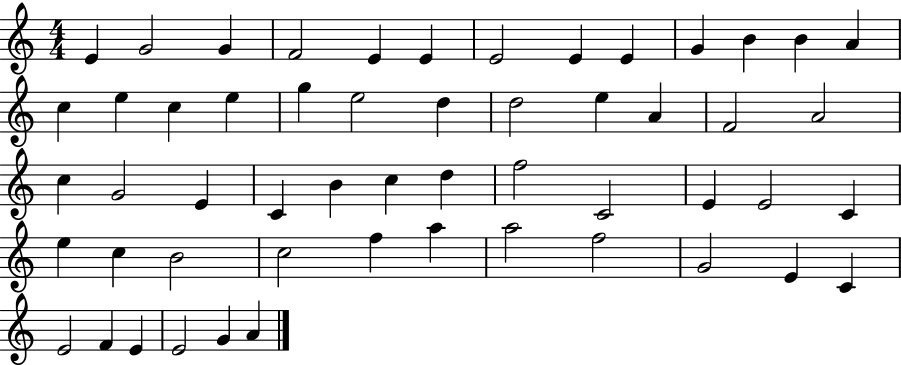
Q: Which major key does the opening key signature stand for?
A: C major